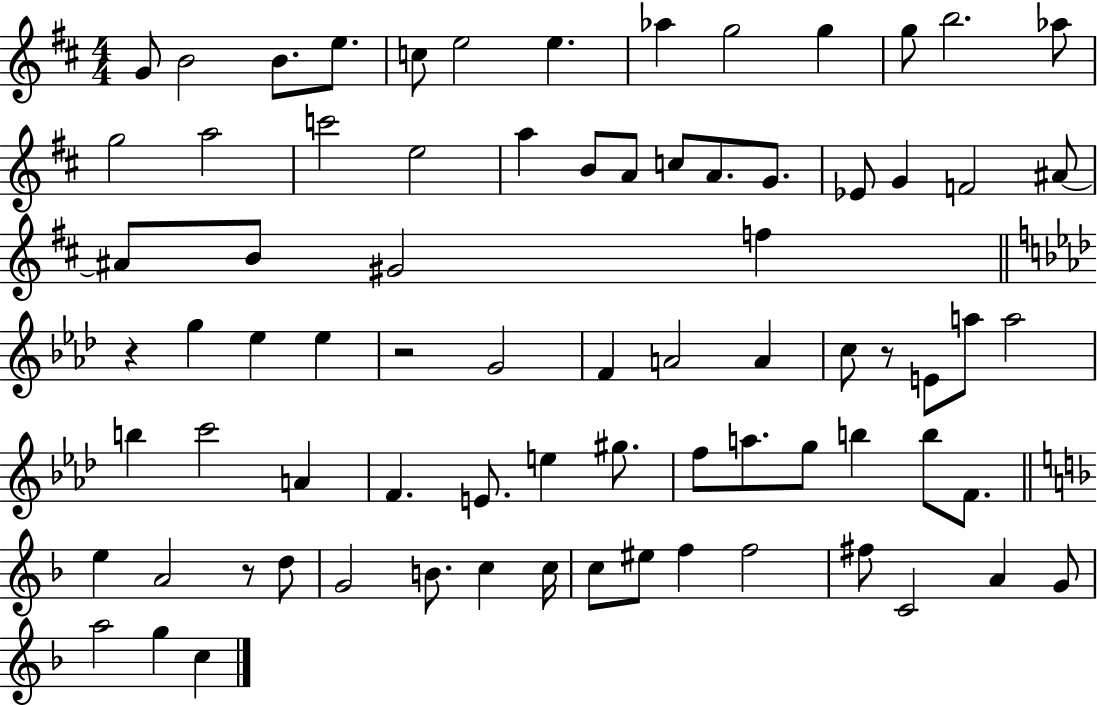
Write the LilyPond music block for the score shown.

{
  \clef treble
  \numericTimeSignature
  \time 4/4
  \key d \major
  g'8 b'2 b'8. e''8. | c''8 e''2 e''4. | aes''4 g''2 g''4 | g''8 b''2. aes''8 | \break g''2 a''2 | c'''2 e''2 | a''4 b'8 a'8 c''8 a'8. g'8. | ees'8 g'4 f'2 ais'8~ | \break ais'8 b'8 gis'2 f''4 | \bar "||" \break \key aes \major r4 g''4 ees''4 ees''4 | r2 g'2 | f'4 a'2 a'4 | c''8 r8 e'8 a''8 a''2 | \break b''4 c'''2 a'4 | f'4. e'8. e''4 gis''8. | f''8 a''8. g''8 b''4 b''8 f'8. | \bar "||" \break \key d \minor e''4 a'2 r8 d''8 | g'2 b'8. c''4 c''16 | c''8 eis''8 f''4 f''2 | fis''8 c'2 a'4 g'8 | \break a''2 g''4 c''4 | \bar "|."
}